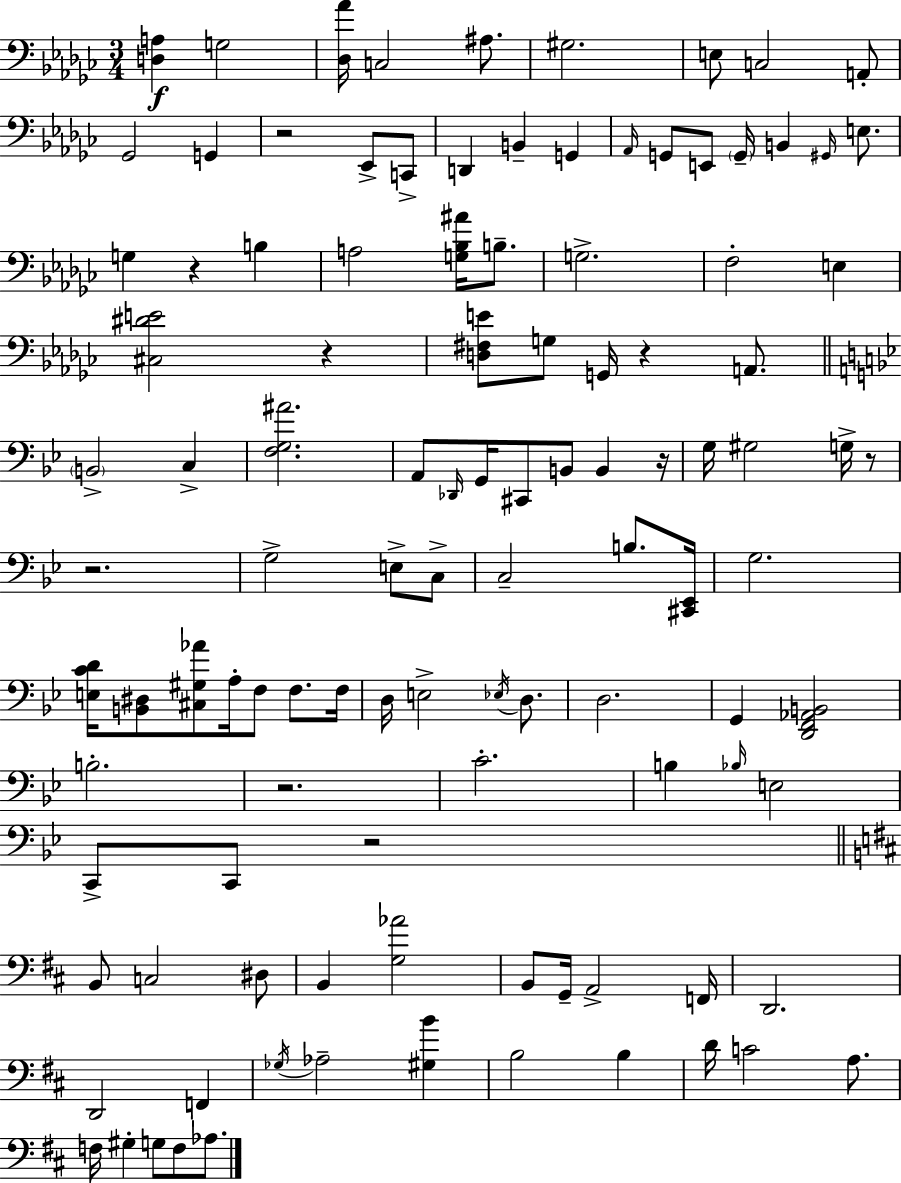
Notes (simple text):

[D3,A3]/q G3/h [Db3,Ab4]/s C3/h A#3/e. G#3/h. E3/e C3/h A2/e Gb2/h G2/q R/h Eb2/e C2/e D2/q B2/q G2/q {Ab2/s} G2/e E2/e G2/s B2/q {G#2/s} E3/e. G3/q R/q B3/q A3/h [G3,Bb3,A#4]/s B3/e. G3/h. F3/h E3/q [C#3,D#4,E4]/h R/q [D3,F#3,E4]/e G3/e G2/s R/q A2/e. B2/h C3/q [F3,G3,A#4]/h. A2/e {Db2/s} G2/s C#2/e B2/e B2/q R/s G3/s G#3/h G3/s R/e R/h. G3/h E3/e C3/e C3/h B3/e. [C#2,Eb2]/s G3/h. [E3,C4,D4]/s [B2,D#3]/e [C#3,G#3,Ab4]/e A3/s F3/e F3/e. F3/s D3/s E3/h {Eb3/s} D3/e. D3/h. G2/q [D2,F2,Ab2,B2]/h B3/h. R/h. C4/h. B3/q {Bb3/s} E3/h C2/e C2/e R/h B2/e C3/h D#3/e B2/q [G3,Ab4]/h B2/e G2/s A2/h F2/s D2/h. D2/h F2/q {Gb3/s} Ab3/h [G#3,B4]/q B3/h B3/q D4/s C4/h A3/e. F3/s G#3/q G3/e F3/e Ab3/e.